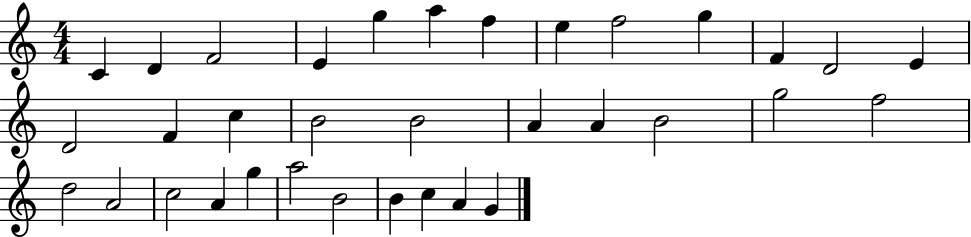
{
  \clef treble
  \numericTimeSignature
  \time 4/4
  \key c \major
  c'4 d'4 f'2 | e'4 g''4 a''4 f''4 | e''4 f''2 g''4 | f'4 d'2 e'4 | \break d'2 f'4 c''4 | b'2 b'2 | a'4 a'4 b'2 | g''2 f''2 | \break d''2 a'2 | c''2 a'4 g''4 | a''2 b'2 | b'4 c''4 a'4 g'4 | \break \bar "|."
}